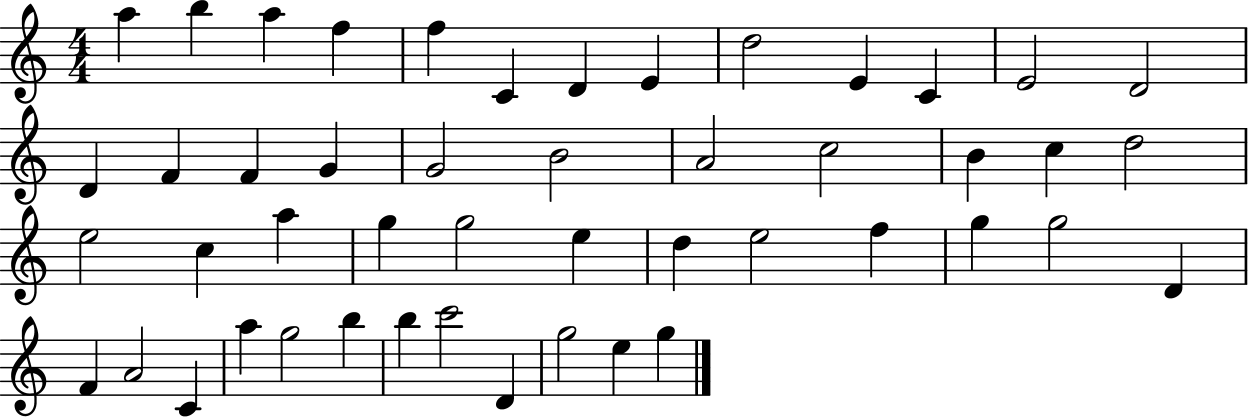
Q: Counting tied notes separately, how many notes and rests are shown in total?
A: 48